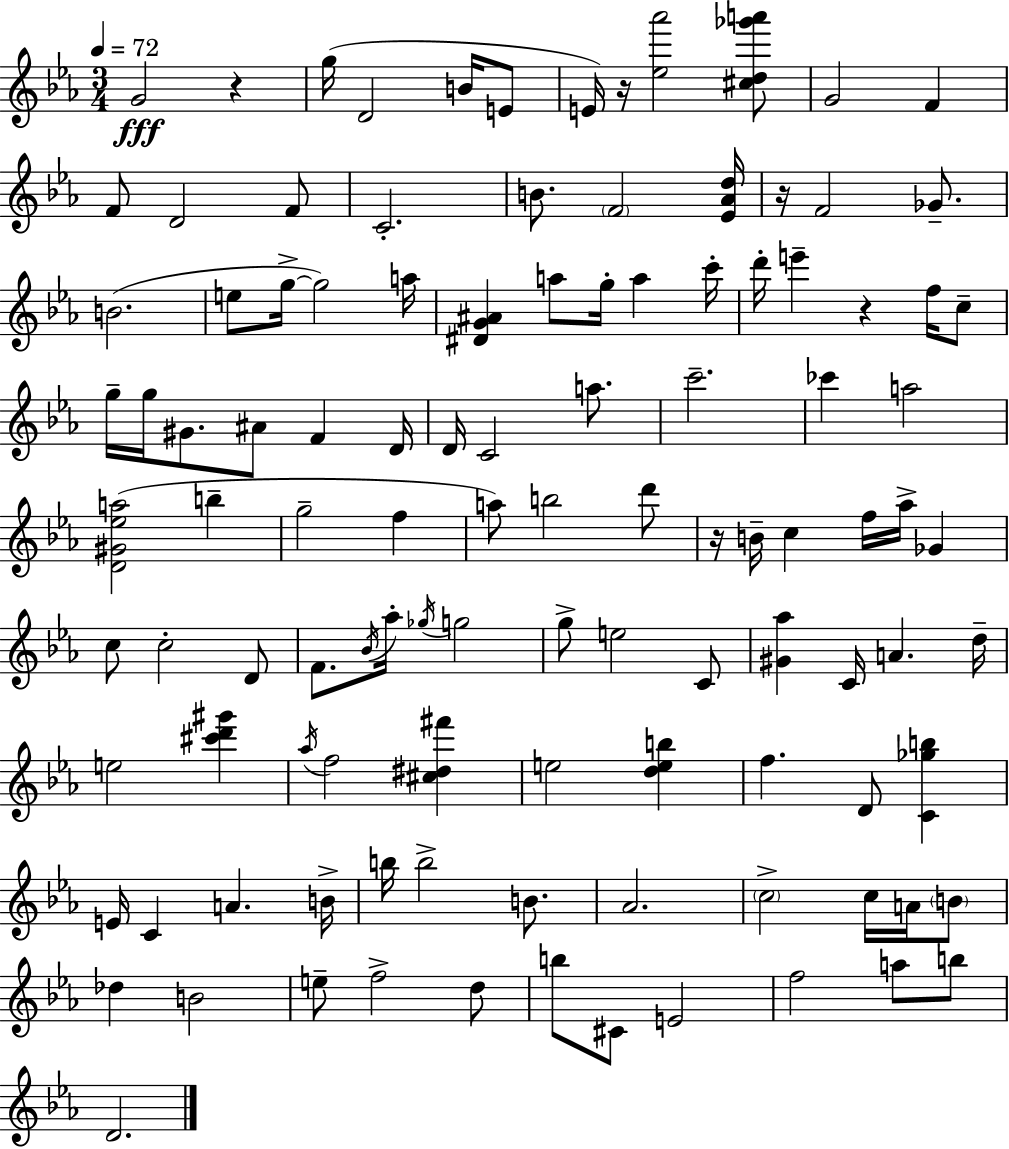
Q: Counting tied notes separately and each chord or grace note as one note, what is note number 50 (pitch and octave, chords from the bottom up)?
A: A5